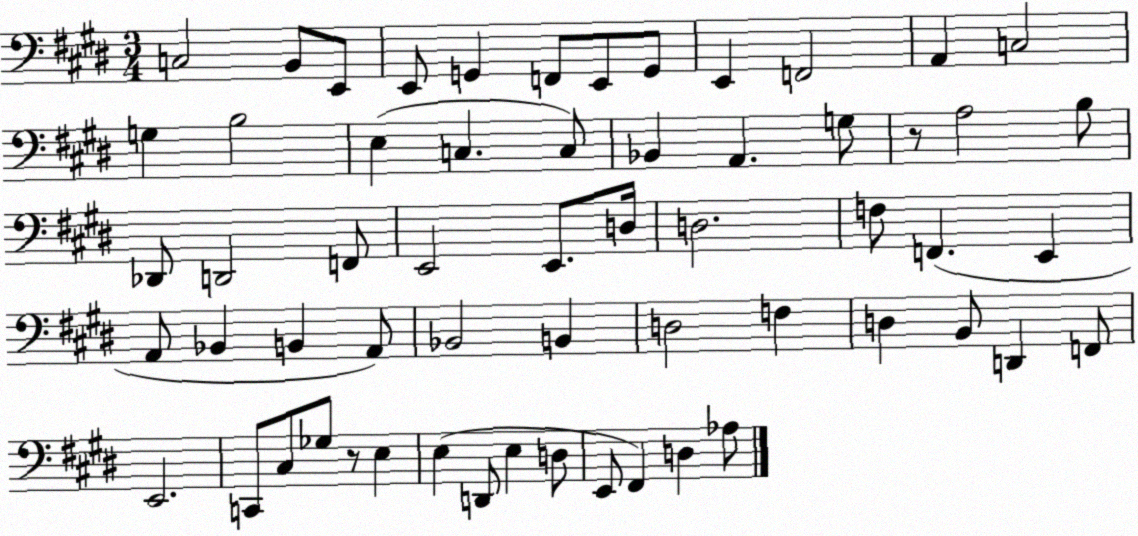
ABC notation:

X:1
T:
M:3/4
L:1/8
K:E clef=bass
=C,4 B,, E,, | E,, =G,,2 =F,, E,, =G,, | E,,2 =F,,4 | A,,2 =C,4 |
=G,2 B,4 | (E,2 =C,3 =C,) | _B,,2 A,,3 =G, | z A,4 B, |
_D,, =D,,4 =F,, | E,,4 E,,3/2 =D,/2 | =D,6 | =F, (=F,,3 E,,2 |
A,, _B,,2 =B,,2 A,,) | _B,,4 =B,,2 | =D,4 =F,2 | =D,2 B,, =D,,2 =F,, |
E,,6 | =C,, ^C, _G, z E,2 | (E,2 =D,, E,2 =D, | E,, F,,2) =D,2 _A, |]